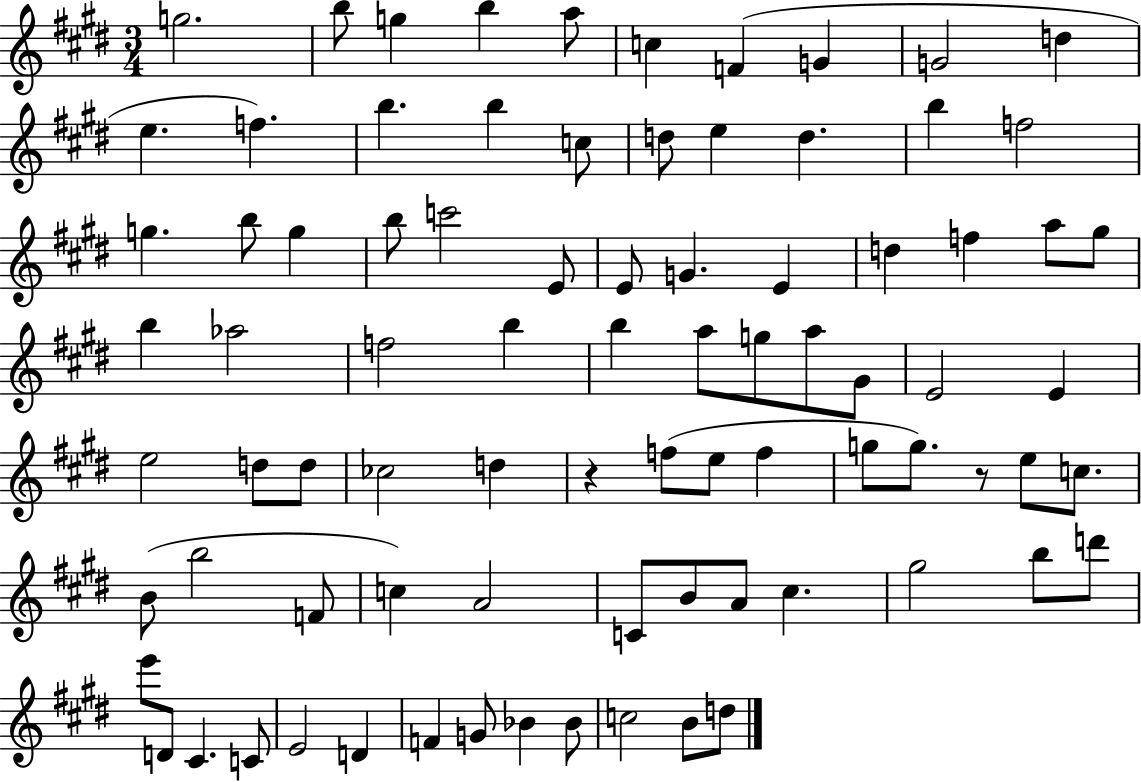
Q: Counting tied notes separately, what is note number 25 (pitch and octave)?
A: C6